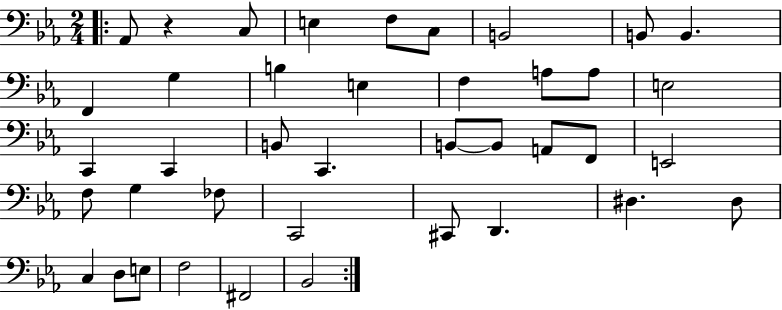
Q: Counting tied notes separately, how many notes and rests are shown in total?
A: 40